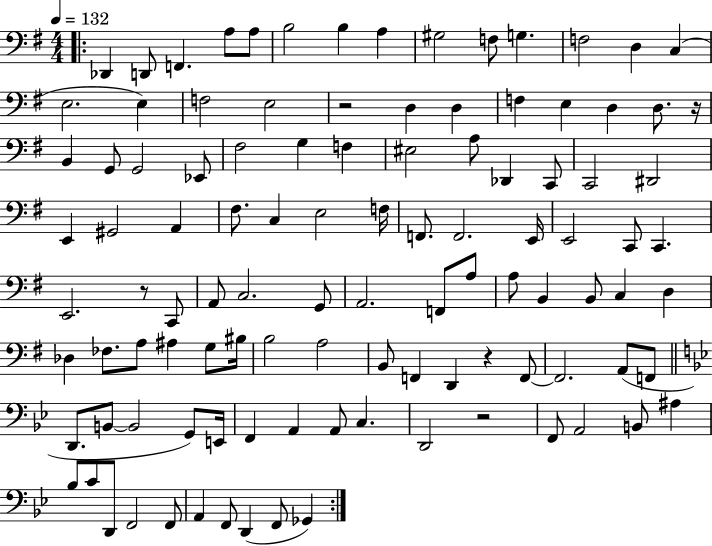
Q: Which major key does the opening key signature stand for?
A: G major